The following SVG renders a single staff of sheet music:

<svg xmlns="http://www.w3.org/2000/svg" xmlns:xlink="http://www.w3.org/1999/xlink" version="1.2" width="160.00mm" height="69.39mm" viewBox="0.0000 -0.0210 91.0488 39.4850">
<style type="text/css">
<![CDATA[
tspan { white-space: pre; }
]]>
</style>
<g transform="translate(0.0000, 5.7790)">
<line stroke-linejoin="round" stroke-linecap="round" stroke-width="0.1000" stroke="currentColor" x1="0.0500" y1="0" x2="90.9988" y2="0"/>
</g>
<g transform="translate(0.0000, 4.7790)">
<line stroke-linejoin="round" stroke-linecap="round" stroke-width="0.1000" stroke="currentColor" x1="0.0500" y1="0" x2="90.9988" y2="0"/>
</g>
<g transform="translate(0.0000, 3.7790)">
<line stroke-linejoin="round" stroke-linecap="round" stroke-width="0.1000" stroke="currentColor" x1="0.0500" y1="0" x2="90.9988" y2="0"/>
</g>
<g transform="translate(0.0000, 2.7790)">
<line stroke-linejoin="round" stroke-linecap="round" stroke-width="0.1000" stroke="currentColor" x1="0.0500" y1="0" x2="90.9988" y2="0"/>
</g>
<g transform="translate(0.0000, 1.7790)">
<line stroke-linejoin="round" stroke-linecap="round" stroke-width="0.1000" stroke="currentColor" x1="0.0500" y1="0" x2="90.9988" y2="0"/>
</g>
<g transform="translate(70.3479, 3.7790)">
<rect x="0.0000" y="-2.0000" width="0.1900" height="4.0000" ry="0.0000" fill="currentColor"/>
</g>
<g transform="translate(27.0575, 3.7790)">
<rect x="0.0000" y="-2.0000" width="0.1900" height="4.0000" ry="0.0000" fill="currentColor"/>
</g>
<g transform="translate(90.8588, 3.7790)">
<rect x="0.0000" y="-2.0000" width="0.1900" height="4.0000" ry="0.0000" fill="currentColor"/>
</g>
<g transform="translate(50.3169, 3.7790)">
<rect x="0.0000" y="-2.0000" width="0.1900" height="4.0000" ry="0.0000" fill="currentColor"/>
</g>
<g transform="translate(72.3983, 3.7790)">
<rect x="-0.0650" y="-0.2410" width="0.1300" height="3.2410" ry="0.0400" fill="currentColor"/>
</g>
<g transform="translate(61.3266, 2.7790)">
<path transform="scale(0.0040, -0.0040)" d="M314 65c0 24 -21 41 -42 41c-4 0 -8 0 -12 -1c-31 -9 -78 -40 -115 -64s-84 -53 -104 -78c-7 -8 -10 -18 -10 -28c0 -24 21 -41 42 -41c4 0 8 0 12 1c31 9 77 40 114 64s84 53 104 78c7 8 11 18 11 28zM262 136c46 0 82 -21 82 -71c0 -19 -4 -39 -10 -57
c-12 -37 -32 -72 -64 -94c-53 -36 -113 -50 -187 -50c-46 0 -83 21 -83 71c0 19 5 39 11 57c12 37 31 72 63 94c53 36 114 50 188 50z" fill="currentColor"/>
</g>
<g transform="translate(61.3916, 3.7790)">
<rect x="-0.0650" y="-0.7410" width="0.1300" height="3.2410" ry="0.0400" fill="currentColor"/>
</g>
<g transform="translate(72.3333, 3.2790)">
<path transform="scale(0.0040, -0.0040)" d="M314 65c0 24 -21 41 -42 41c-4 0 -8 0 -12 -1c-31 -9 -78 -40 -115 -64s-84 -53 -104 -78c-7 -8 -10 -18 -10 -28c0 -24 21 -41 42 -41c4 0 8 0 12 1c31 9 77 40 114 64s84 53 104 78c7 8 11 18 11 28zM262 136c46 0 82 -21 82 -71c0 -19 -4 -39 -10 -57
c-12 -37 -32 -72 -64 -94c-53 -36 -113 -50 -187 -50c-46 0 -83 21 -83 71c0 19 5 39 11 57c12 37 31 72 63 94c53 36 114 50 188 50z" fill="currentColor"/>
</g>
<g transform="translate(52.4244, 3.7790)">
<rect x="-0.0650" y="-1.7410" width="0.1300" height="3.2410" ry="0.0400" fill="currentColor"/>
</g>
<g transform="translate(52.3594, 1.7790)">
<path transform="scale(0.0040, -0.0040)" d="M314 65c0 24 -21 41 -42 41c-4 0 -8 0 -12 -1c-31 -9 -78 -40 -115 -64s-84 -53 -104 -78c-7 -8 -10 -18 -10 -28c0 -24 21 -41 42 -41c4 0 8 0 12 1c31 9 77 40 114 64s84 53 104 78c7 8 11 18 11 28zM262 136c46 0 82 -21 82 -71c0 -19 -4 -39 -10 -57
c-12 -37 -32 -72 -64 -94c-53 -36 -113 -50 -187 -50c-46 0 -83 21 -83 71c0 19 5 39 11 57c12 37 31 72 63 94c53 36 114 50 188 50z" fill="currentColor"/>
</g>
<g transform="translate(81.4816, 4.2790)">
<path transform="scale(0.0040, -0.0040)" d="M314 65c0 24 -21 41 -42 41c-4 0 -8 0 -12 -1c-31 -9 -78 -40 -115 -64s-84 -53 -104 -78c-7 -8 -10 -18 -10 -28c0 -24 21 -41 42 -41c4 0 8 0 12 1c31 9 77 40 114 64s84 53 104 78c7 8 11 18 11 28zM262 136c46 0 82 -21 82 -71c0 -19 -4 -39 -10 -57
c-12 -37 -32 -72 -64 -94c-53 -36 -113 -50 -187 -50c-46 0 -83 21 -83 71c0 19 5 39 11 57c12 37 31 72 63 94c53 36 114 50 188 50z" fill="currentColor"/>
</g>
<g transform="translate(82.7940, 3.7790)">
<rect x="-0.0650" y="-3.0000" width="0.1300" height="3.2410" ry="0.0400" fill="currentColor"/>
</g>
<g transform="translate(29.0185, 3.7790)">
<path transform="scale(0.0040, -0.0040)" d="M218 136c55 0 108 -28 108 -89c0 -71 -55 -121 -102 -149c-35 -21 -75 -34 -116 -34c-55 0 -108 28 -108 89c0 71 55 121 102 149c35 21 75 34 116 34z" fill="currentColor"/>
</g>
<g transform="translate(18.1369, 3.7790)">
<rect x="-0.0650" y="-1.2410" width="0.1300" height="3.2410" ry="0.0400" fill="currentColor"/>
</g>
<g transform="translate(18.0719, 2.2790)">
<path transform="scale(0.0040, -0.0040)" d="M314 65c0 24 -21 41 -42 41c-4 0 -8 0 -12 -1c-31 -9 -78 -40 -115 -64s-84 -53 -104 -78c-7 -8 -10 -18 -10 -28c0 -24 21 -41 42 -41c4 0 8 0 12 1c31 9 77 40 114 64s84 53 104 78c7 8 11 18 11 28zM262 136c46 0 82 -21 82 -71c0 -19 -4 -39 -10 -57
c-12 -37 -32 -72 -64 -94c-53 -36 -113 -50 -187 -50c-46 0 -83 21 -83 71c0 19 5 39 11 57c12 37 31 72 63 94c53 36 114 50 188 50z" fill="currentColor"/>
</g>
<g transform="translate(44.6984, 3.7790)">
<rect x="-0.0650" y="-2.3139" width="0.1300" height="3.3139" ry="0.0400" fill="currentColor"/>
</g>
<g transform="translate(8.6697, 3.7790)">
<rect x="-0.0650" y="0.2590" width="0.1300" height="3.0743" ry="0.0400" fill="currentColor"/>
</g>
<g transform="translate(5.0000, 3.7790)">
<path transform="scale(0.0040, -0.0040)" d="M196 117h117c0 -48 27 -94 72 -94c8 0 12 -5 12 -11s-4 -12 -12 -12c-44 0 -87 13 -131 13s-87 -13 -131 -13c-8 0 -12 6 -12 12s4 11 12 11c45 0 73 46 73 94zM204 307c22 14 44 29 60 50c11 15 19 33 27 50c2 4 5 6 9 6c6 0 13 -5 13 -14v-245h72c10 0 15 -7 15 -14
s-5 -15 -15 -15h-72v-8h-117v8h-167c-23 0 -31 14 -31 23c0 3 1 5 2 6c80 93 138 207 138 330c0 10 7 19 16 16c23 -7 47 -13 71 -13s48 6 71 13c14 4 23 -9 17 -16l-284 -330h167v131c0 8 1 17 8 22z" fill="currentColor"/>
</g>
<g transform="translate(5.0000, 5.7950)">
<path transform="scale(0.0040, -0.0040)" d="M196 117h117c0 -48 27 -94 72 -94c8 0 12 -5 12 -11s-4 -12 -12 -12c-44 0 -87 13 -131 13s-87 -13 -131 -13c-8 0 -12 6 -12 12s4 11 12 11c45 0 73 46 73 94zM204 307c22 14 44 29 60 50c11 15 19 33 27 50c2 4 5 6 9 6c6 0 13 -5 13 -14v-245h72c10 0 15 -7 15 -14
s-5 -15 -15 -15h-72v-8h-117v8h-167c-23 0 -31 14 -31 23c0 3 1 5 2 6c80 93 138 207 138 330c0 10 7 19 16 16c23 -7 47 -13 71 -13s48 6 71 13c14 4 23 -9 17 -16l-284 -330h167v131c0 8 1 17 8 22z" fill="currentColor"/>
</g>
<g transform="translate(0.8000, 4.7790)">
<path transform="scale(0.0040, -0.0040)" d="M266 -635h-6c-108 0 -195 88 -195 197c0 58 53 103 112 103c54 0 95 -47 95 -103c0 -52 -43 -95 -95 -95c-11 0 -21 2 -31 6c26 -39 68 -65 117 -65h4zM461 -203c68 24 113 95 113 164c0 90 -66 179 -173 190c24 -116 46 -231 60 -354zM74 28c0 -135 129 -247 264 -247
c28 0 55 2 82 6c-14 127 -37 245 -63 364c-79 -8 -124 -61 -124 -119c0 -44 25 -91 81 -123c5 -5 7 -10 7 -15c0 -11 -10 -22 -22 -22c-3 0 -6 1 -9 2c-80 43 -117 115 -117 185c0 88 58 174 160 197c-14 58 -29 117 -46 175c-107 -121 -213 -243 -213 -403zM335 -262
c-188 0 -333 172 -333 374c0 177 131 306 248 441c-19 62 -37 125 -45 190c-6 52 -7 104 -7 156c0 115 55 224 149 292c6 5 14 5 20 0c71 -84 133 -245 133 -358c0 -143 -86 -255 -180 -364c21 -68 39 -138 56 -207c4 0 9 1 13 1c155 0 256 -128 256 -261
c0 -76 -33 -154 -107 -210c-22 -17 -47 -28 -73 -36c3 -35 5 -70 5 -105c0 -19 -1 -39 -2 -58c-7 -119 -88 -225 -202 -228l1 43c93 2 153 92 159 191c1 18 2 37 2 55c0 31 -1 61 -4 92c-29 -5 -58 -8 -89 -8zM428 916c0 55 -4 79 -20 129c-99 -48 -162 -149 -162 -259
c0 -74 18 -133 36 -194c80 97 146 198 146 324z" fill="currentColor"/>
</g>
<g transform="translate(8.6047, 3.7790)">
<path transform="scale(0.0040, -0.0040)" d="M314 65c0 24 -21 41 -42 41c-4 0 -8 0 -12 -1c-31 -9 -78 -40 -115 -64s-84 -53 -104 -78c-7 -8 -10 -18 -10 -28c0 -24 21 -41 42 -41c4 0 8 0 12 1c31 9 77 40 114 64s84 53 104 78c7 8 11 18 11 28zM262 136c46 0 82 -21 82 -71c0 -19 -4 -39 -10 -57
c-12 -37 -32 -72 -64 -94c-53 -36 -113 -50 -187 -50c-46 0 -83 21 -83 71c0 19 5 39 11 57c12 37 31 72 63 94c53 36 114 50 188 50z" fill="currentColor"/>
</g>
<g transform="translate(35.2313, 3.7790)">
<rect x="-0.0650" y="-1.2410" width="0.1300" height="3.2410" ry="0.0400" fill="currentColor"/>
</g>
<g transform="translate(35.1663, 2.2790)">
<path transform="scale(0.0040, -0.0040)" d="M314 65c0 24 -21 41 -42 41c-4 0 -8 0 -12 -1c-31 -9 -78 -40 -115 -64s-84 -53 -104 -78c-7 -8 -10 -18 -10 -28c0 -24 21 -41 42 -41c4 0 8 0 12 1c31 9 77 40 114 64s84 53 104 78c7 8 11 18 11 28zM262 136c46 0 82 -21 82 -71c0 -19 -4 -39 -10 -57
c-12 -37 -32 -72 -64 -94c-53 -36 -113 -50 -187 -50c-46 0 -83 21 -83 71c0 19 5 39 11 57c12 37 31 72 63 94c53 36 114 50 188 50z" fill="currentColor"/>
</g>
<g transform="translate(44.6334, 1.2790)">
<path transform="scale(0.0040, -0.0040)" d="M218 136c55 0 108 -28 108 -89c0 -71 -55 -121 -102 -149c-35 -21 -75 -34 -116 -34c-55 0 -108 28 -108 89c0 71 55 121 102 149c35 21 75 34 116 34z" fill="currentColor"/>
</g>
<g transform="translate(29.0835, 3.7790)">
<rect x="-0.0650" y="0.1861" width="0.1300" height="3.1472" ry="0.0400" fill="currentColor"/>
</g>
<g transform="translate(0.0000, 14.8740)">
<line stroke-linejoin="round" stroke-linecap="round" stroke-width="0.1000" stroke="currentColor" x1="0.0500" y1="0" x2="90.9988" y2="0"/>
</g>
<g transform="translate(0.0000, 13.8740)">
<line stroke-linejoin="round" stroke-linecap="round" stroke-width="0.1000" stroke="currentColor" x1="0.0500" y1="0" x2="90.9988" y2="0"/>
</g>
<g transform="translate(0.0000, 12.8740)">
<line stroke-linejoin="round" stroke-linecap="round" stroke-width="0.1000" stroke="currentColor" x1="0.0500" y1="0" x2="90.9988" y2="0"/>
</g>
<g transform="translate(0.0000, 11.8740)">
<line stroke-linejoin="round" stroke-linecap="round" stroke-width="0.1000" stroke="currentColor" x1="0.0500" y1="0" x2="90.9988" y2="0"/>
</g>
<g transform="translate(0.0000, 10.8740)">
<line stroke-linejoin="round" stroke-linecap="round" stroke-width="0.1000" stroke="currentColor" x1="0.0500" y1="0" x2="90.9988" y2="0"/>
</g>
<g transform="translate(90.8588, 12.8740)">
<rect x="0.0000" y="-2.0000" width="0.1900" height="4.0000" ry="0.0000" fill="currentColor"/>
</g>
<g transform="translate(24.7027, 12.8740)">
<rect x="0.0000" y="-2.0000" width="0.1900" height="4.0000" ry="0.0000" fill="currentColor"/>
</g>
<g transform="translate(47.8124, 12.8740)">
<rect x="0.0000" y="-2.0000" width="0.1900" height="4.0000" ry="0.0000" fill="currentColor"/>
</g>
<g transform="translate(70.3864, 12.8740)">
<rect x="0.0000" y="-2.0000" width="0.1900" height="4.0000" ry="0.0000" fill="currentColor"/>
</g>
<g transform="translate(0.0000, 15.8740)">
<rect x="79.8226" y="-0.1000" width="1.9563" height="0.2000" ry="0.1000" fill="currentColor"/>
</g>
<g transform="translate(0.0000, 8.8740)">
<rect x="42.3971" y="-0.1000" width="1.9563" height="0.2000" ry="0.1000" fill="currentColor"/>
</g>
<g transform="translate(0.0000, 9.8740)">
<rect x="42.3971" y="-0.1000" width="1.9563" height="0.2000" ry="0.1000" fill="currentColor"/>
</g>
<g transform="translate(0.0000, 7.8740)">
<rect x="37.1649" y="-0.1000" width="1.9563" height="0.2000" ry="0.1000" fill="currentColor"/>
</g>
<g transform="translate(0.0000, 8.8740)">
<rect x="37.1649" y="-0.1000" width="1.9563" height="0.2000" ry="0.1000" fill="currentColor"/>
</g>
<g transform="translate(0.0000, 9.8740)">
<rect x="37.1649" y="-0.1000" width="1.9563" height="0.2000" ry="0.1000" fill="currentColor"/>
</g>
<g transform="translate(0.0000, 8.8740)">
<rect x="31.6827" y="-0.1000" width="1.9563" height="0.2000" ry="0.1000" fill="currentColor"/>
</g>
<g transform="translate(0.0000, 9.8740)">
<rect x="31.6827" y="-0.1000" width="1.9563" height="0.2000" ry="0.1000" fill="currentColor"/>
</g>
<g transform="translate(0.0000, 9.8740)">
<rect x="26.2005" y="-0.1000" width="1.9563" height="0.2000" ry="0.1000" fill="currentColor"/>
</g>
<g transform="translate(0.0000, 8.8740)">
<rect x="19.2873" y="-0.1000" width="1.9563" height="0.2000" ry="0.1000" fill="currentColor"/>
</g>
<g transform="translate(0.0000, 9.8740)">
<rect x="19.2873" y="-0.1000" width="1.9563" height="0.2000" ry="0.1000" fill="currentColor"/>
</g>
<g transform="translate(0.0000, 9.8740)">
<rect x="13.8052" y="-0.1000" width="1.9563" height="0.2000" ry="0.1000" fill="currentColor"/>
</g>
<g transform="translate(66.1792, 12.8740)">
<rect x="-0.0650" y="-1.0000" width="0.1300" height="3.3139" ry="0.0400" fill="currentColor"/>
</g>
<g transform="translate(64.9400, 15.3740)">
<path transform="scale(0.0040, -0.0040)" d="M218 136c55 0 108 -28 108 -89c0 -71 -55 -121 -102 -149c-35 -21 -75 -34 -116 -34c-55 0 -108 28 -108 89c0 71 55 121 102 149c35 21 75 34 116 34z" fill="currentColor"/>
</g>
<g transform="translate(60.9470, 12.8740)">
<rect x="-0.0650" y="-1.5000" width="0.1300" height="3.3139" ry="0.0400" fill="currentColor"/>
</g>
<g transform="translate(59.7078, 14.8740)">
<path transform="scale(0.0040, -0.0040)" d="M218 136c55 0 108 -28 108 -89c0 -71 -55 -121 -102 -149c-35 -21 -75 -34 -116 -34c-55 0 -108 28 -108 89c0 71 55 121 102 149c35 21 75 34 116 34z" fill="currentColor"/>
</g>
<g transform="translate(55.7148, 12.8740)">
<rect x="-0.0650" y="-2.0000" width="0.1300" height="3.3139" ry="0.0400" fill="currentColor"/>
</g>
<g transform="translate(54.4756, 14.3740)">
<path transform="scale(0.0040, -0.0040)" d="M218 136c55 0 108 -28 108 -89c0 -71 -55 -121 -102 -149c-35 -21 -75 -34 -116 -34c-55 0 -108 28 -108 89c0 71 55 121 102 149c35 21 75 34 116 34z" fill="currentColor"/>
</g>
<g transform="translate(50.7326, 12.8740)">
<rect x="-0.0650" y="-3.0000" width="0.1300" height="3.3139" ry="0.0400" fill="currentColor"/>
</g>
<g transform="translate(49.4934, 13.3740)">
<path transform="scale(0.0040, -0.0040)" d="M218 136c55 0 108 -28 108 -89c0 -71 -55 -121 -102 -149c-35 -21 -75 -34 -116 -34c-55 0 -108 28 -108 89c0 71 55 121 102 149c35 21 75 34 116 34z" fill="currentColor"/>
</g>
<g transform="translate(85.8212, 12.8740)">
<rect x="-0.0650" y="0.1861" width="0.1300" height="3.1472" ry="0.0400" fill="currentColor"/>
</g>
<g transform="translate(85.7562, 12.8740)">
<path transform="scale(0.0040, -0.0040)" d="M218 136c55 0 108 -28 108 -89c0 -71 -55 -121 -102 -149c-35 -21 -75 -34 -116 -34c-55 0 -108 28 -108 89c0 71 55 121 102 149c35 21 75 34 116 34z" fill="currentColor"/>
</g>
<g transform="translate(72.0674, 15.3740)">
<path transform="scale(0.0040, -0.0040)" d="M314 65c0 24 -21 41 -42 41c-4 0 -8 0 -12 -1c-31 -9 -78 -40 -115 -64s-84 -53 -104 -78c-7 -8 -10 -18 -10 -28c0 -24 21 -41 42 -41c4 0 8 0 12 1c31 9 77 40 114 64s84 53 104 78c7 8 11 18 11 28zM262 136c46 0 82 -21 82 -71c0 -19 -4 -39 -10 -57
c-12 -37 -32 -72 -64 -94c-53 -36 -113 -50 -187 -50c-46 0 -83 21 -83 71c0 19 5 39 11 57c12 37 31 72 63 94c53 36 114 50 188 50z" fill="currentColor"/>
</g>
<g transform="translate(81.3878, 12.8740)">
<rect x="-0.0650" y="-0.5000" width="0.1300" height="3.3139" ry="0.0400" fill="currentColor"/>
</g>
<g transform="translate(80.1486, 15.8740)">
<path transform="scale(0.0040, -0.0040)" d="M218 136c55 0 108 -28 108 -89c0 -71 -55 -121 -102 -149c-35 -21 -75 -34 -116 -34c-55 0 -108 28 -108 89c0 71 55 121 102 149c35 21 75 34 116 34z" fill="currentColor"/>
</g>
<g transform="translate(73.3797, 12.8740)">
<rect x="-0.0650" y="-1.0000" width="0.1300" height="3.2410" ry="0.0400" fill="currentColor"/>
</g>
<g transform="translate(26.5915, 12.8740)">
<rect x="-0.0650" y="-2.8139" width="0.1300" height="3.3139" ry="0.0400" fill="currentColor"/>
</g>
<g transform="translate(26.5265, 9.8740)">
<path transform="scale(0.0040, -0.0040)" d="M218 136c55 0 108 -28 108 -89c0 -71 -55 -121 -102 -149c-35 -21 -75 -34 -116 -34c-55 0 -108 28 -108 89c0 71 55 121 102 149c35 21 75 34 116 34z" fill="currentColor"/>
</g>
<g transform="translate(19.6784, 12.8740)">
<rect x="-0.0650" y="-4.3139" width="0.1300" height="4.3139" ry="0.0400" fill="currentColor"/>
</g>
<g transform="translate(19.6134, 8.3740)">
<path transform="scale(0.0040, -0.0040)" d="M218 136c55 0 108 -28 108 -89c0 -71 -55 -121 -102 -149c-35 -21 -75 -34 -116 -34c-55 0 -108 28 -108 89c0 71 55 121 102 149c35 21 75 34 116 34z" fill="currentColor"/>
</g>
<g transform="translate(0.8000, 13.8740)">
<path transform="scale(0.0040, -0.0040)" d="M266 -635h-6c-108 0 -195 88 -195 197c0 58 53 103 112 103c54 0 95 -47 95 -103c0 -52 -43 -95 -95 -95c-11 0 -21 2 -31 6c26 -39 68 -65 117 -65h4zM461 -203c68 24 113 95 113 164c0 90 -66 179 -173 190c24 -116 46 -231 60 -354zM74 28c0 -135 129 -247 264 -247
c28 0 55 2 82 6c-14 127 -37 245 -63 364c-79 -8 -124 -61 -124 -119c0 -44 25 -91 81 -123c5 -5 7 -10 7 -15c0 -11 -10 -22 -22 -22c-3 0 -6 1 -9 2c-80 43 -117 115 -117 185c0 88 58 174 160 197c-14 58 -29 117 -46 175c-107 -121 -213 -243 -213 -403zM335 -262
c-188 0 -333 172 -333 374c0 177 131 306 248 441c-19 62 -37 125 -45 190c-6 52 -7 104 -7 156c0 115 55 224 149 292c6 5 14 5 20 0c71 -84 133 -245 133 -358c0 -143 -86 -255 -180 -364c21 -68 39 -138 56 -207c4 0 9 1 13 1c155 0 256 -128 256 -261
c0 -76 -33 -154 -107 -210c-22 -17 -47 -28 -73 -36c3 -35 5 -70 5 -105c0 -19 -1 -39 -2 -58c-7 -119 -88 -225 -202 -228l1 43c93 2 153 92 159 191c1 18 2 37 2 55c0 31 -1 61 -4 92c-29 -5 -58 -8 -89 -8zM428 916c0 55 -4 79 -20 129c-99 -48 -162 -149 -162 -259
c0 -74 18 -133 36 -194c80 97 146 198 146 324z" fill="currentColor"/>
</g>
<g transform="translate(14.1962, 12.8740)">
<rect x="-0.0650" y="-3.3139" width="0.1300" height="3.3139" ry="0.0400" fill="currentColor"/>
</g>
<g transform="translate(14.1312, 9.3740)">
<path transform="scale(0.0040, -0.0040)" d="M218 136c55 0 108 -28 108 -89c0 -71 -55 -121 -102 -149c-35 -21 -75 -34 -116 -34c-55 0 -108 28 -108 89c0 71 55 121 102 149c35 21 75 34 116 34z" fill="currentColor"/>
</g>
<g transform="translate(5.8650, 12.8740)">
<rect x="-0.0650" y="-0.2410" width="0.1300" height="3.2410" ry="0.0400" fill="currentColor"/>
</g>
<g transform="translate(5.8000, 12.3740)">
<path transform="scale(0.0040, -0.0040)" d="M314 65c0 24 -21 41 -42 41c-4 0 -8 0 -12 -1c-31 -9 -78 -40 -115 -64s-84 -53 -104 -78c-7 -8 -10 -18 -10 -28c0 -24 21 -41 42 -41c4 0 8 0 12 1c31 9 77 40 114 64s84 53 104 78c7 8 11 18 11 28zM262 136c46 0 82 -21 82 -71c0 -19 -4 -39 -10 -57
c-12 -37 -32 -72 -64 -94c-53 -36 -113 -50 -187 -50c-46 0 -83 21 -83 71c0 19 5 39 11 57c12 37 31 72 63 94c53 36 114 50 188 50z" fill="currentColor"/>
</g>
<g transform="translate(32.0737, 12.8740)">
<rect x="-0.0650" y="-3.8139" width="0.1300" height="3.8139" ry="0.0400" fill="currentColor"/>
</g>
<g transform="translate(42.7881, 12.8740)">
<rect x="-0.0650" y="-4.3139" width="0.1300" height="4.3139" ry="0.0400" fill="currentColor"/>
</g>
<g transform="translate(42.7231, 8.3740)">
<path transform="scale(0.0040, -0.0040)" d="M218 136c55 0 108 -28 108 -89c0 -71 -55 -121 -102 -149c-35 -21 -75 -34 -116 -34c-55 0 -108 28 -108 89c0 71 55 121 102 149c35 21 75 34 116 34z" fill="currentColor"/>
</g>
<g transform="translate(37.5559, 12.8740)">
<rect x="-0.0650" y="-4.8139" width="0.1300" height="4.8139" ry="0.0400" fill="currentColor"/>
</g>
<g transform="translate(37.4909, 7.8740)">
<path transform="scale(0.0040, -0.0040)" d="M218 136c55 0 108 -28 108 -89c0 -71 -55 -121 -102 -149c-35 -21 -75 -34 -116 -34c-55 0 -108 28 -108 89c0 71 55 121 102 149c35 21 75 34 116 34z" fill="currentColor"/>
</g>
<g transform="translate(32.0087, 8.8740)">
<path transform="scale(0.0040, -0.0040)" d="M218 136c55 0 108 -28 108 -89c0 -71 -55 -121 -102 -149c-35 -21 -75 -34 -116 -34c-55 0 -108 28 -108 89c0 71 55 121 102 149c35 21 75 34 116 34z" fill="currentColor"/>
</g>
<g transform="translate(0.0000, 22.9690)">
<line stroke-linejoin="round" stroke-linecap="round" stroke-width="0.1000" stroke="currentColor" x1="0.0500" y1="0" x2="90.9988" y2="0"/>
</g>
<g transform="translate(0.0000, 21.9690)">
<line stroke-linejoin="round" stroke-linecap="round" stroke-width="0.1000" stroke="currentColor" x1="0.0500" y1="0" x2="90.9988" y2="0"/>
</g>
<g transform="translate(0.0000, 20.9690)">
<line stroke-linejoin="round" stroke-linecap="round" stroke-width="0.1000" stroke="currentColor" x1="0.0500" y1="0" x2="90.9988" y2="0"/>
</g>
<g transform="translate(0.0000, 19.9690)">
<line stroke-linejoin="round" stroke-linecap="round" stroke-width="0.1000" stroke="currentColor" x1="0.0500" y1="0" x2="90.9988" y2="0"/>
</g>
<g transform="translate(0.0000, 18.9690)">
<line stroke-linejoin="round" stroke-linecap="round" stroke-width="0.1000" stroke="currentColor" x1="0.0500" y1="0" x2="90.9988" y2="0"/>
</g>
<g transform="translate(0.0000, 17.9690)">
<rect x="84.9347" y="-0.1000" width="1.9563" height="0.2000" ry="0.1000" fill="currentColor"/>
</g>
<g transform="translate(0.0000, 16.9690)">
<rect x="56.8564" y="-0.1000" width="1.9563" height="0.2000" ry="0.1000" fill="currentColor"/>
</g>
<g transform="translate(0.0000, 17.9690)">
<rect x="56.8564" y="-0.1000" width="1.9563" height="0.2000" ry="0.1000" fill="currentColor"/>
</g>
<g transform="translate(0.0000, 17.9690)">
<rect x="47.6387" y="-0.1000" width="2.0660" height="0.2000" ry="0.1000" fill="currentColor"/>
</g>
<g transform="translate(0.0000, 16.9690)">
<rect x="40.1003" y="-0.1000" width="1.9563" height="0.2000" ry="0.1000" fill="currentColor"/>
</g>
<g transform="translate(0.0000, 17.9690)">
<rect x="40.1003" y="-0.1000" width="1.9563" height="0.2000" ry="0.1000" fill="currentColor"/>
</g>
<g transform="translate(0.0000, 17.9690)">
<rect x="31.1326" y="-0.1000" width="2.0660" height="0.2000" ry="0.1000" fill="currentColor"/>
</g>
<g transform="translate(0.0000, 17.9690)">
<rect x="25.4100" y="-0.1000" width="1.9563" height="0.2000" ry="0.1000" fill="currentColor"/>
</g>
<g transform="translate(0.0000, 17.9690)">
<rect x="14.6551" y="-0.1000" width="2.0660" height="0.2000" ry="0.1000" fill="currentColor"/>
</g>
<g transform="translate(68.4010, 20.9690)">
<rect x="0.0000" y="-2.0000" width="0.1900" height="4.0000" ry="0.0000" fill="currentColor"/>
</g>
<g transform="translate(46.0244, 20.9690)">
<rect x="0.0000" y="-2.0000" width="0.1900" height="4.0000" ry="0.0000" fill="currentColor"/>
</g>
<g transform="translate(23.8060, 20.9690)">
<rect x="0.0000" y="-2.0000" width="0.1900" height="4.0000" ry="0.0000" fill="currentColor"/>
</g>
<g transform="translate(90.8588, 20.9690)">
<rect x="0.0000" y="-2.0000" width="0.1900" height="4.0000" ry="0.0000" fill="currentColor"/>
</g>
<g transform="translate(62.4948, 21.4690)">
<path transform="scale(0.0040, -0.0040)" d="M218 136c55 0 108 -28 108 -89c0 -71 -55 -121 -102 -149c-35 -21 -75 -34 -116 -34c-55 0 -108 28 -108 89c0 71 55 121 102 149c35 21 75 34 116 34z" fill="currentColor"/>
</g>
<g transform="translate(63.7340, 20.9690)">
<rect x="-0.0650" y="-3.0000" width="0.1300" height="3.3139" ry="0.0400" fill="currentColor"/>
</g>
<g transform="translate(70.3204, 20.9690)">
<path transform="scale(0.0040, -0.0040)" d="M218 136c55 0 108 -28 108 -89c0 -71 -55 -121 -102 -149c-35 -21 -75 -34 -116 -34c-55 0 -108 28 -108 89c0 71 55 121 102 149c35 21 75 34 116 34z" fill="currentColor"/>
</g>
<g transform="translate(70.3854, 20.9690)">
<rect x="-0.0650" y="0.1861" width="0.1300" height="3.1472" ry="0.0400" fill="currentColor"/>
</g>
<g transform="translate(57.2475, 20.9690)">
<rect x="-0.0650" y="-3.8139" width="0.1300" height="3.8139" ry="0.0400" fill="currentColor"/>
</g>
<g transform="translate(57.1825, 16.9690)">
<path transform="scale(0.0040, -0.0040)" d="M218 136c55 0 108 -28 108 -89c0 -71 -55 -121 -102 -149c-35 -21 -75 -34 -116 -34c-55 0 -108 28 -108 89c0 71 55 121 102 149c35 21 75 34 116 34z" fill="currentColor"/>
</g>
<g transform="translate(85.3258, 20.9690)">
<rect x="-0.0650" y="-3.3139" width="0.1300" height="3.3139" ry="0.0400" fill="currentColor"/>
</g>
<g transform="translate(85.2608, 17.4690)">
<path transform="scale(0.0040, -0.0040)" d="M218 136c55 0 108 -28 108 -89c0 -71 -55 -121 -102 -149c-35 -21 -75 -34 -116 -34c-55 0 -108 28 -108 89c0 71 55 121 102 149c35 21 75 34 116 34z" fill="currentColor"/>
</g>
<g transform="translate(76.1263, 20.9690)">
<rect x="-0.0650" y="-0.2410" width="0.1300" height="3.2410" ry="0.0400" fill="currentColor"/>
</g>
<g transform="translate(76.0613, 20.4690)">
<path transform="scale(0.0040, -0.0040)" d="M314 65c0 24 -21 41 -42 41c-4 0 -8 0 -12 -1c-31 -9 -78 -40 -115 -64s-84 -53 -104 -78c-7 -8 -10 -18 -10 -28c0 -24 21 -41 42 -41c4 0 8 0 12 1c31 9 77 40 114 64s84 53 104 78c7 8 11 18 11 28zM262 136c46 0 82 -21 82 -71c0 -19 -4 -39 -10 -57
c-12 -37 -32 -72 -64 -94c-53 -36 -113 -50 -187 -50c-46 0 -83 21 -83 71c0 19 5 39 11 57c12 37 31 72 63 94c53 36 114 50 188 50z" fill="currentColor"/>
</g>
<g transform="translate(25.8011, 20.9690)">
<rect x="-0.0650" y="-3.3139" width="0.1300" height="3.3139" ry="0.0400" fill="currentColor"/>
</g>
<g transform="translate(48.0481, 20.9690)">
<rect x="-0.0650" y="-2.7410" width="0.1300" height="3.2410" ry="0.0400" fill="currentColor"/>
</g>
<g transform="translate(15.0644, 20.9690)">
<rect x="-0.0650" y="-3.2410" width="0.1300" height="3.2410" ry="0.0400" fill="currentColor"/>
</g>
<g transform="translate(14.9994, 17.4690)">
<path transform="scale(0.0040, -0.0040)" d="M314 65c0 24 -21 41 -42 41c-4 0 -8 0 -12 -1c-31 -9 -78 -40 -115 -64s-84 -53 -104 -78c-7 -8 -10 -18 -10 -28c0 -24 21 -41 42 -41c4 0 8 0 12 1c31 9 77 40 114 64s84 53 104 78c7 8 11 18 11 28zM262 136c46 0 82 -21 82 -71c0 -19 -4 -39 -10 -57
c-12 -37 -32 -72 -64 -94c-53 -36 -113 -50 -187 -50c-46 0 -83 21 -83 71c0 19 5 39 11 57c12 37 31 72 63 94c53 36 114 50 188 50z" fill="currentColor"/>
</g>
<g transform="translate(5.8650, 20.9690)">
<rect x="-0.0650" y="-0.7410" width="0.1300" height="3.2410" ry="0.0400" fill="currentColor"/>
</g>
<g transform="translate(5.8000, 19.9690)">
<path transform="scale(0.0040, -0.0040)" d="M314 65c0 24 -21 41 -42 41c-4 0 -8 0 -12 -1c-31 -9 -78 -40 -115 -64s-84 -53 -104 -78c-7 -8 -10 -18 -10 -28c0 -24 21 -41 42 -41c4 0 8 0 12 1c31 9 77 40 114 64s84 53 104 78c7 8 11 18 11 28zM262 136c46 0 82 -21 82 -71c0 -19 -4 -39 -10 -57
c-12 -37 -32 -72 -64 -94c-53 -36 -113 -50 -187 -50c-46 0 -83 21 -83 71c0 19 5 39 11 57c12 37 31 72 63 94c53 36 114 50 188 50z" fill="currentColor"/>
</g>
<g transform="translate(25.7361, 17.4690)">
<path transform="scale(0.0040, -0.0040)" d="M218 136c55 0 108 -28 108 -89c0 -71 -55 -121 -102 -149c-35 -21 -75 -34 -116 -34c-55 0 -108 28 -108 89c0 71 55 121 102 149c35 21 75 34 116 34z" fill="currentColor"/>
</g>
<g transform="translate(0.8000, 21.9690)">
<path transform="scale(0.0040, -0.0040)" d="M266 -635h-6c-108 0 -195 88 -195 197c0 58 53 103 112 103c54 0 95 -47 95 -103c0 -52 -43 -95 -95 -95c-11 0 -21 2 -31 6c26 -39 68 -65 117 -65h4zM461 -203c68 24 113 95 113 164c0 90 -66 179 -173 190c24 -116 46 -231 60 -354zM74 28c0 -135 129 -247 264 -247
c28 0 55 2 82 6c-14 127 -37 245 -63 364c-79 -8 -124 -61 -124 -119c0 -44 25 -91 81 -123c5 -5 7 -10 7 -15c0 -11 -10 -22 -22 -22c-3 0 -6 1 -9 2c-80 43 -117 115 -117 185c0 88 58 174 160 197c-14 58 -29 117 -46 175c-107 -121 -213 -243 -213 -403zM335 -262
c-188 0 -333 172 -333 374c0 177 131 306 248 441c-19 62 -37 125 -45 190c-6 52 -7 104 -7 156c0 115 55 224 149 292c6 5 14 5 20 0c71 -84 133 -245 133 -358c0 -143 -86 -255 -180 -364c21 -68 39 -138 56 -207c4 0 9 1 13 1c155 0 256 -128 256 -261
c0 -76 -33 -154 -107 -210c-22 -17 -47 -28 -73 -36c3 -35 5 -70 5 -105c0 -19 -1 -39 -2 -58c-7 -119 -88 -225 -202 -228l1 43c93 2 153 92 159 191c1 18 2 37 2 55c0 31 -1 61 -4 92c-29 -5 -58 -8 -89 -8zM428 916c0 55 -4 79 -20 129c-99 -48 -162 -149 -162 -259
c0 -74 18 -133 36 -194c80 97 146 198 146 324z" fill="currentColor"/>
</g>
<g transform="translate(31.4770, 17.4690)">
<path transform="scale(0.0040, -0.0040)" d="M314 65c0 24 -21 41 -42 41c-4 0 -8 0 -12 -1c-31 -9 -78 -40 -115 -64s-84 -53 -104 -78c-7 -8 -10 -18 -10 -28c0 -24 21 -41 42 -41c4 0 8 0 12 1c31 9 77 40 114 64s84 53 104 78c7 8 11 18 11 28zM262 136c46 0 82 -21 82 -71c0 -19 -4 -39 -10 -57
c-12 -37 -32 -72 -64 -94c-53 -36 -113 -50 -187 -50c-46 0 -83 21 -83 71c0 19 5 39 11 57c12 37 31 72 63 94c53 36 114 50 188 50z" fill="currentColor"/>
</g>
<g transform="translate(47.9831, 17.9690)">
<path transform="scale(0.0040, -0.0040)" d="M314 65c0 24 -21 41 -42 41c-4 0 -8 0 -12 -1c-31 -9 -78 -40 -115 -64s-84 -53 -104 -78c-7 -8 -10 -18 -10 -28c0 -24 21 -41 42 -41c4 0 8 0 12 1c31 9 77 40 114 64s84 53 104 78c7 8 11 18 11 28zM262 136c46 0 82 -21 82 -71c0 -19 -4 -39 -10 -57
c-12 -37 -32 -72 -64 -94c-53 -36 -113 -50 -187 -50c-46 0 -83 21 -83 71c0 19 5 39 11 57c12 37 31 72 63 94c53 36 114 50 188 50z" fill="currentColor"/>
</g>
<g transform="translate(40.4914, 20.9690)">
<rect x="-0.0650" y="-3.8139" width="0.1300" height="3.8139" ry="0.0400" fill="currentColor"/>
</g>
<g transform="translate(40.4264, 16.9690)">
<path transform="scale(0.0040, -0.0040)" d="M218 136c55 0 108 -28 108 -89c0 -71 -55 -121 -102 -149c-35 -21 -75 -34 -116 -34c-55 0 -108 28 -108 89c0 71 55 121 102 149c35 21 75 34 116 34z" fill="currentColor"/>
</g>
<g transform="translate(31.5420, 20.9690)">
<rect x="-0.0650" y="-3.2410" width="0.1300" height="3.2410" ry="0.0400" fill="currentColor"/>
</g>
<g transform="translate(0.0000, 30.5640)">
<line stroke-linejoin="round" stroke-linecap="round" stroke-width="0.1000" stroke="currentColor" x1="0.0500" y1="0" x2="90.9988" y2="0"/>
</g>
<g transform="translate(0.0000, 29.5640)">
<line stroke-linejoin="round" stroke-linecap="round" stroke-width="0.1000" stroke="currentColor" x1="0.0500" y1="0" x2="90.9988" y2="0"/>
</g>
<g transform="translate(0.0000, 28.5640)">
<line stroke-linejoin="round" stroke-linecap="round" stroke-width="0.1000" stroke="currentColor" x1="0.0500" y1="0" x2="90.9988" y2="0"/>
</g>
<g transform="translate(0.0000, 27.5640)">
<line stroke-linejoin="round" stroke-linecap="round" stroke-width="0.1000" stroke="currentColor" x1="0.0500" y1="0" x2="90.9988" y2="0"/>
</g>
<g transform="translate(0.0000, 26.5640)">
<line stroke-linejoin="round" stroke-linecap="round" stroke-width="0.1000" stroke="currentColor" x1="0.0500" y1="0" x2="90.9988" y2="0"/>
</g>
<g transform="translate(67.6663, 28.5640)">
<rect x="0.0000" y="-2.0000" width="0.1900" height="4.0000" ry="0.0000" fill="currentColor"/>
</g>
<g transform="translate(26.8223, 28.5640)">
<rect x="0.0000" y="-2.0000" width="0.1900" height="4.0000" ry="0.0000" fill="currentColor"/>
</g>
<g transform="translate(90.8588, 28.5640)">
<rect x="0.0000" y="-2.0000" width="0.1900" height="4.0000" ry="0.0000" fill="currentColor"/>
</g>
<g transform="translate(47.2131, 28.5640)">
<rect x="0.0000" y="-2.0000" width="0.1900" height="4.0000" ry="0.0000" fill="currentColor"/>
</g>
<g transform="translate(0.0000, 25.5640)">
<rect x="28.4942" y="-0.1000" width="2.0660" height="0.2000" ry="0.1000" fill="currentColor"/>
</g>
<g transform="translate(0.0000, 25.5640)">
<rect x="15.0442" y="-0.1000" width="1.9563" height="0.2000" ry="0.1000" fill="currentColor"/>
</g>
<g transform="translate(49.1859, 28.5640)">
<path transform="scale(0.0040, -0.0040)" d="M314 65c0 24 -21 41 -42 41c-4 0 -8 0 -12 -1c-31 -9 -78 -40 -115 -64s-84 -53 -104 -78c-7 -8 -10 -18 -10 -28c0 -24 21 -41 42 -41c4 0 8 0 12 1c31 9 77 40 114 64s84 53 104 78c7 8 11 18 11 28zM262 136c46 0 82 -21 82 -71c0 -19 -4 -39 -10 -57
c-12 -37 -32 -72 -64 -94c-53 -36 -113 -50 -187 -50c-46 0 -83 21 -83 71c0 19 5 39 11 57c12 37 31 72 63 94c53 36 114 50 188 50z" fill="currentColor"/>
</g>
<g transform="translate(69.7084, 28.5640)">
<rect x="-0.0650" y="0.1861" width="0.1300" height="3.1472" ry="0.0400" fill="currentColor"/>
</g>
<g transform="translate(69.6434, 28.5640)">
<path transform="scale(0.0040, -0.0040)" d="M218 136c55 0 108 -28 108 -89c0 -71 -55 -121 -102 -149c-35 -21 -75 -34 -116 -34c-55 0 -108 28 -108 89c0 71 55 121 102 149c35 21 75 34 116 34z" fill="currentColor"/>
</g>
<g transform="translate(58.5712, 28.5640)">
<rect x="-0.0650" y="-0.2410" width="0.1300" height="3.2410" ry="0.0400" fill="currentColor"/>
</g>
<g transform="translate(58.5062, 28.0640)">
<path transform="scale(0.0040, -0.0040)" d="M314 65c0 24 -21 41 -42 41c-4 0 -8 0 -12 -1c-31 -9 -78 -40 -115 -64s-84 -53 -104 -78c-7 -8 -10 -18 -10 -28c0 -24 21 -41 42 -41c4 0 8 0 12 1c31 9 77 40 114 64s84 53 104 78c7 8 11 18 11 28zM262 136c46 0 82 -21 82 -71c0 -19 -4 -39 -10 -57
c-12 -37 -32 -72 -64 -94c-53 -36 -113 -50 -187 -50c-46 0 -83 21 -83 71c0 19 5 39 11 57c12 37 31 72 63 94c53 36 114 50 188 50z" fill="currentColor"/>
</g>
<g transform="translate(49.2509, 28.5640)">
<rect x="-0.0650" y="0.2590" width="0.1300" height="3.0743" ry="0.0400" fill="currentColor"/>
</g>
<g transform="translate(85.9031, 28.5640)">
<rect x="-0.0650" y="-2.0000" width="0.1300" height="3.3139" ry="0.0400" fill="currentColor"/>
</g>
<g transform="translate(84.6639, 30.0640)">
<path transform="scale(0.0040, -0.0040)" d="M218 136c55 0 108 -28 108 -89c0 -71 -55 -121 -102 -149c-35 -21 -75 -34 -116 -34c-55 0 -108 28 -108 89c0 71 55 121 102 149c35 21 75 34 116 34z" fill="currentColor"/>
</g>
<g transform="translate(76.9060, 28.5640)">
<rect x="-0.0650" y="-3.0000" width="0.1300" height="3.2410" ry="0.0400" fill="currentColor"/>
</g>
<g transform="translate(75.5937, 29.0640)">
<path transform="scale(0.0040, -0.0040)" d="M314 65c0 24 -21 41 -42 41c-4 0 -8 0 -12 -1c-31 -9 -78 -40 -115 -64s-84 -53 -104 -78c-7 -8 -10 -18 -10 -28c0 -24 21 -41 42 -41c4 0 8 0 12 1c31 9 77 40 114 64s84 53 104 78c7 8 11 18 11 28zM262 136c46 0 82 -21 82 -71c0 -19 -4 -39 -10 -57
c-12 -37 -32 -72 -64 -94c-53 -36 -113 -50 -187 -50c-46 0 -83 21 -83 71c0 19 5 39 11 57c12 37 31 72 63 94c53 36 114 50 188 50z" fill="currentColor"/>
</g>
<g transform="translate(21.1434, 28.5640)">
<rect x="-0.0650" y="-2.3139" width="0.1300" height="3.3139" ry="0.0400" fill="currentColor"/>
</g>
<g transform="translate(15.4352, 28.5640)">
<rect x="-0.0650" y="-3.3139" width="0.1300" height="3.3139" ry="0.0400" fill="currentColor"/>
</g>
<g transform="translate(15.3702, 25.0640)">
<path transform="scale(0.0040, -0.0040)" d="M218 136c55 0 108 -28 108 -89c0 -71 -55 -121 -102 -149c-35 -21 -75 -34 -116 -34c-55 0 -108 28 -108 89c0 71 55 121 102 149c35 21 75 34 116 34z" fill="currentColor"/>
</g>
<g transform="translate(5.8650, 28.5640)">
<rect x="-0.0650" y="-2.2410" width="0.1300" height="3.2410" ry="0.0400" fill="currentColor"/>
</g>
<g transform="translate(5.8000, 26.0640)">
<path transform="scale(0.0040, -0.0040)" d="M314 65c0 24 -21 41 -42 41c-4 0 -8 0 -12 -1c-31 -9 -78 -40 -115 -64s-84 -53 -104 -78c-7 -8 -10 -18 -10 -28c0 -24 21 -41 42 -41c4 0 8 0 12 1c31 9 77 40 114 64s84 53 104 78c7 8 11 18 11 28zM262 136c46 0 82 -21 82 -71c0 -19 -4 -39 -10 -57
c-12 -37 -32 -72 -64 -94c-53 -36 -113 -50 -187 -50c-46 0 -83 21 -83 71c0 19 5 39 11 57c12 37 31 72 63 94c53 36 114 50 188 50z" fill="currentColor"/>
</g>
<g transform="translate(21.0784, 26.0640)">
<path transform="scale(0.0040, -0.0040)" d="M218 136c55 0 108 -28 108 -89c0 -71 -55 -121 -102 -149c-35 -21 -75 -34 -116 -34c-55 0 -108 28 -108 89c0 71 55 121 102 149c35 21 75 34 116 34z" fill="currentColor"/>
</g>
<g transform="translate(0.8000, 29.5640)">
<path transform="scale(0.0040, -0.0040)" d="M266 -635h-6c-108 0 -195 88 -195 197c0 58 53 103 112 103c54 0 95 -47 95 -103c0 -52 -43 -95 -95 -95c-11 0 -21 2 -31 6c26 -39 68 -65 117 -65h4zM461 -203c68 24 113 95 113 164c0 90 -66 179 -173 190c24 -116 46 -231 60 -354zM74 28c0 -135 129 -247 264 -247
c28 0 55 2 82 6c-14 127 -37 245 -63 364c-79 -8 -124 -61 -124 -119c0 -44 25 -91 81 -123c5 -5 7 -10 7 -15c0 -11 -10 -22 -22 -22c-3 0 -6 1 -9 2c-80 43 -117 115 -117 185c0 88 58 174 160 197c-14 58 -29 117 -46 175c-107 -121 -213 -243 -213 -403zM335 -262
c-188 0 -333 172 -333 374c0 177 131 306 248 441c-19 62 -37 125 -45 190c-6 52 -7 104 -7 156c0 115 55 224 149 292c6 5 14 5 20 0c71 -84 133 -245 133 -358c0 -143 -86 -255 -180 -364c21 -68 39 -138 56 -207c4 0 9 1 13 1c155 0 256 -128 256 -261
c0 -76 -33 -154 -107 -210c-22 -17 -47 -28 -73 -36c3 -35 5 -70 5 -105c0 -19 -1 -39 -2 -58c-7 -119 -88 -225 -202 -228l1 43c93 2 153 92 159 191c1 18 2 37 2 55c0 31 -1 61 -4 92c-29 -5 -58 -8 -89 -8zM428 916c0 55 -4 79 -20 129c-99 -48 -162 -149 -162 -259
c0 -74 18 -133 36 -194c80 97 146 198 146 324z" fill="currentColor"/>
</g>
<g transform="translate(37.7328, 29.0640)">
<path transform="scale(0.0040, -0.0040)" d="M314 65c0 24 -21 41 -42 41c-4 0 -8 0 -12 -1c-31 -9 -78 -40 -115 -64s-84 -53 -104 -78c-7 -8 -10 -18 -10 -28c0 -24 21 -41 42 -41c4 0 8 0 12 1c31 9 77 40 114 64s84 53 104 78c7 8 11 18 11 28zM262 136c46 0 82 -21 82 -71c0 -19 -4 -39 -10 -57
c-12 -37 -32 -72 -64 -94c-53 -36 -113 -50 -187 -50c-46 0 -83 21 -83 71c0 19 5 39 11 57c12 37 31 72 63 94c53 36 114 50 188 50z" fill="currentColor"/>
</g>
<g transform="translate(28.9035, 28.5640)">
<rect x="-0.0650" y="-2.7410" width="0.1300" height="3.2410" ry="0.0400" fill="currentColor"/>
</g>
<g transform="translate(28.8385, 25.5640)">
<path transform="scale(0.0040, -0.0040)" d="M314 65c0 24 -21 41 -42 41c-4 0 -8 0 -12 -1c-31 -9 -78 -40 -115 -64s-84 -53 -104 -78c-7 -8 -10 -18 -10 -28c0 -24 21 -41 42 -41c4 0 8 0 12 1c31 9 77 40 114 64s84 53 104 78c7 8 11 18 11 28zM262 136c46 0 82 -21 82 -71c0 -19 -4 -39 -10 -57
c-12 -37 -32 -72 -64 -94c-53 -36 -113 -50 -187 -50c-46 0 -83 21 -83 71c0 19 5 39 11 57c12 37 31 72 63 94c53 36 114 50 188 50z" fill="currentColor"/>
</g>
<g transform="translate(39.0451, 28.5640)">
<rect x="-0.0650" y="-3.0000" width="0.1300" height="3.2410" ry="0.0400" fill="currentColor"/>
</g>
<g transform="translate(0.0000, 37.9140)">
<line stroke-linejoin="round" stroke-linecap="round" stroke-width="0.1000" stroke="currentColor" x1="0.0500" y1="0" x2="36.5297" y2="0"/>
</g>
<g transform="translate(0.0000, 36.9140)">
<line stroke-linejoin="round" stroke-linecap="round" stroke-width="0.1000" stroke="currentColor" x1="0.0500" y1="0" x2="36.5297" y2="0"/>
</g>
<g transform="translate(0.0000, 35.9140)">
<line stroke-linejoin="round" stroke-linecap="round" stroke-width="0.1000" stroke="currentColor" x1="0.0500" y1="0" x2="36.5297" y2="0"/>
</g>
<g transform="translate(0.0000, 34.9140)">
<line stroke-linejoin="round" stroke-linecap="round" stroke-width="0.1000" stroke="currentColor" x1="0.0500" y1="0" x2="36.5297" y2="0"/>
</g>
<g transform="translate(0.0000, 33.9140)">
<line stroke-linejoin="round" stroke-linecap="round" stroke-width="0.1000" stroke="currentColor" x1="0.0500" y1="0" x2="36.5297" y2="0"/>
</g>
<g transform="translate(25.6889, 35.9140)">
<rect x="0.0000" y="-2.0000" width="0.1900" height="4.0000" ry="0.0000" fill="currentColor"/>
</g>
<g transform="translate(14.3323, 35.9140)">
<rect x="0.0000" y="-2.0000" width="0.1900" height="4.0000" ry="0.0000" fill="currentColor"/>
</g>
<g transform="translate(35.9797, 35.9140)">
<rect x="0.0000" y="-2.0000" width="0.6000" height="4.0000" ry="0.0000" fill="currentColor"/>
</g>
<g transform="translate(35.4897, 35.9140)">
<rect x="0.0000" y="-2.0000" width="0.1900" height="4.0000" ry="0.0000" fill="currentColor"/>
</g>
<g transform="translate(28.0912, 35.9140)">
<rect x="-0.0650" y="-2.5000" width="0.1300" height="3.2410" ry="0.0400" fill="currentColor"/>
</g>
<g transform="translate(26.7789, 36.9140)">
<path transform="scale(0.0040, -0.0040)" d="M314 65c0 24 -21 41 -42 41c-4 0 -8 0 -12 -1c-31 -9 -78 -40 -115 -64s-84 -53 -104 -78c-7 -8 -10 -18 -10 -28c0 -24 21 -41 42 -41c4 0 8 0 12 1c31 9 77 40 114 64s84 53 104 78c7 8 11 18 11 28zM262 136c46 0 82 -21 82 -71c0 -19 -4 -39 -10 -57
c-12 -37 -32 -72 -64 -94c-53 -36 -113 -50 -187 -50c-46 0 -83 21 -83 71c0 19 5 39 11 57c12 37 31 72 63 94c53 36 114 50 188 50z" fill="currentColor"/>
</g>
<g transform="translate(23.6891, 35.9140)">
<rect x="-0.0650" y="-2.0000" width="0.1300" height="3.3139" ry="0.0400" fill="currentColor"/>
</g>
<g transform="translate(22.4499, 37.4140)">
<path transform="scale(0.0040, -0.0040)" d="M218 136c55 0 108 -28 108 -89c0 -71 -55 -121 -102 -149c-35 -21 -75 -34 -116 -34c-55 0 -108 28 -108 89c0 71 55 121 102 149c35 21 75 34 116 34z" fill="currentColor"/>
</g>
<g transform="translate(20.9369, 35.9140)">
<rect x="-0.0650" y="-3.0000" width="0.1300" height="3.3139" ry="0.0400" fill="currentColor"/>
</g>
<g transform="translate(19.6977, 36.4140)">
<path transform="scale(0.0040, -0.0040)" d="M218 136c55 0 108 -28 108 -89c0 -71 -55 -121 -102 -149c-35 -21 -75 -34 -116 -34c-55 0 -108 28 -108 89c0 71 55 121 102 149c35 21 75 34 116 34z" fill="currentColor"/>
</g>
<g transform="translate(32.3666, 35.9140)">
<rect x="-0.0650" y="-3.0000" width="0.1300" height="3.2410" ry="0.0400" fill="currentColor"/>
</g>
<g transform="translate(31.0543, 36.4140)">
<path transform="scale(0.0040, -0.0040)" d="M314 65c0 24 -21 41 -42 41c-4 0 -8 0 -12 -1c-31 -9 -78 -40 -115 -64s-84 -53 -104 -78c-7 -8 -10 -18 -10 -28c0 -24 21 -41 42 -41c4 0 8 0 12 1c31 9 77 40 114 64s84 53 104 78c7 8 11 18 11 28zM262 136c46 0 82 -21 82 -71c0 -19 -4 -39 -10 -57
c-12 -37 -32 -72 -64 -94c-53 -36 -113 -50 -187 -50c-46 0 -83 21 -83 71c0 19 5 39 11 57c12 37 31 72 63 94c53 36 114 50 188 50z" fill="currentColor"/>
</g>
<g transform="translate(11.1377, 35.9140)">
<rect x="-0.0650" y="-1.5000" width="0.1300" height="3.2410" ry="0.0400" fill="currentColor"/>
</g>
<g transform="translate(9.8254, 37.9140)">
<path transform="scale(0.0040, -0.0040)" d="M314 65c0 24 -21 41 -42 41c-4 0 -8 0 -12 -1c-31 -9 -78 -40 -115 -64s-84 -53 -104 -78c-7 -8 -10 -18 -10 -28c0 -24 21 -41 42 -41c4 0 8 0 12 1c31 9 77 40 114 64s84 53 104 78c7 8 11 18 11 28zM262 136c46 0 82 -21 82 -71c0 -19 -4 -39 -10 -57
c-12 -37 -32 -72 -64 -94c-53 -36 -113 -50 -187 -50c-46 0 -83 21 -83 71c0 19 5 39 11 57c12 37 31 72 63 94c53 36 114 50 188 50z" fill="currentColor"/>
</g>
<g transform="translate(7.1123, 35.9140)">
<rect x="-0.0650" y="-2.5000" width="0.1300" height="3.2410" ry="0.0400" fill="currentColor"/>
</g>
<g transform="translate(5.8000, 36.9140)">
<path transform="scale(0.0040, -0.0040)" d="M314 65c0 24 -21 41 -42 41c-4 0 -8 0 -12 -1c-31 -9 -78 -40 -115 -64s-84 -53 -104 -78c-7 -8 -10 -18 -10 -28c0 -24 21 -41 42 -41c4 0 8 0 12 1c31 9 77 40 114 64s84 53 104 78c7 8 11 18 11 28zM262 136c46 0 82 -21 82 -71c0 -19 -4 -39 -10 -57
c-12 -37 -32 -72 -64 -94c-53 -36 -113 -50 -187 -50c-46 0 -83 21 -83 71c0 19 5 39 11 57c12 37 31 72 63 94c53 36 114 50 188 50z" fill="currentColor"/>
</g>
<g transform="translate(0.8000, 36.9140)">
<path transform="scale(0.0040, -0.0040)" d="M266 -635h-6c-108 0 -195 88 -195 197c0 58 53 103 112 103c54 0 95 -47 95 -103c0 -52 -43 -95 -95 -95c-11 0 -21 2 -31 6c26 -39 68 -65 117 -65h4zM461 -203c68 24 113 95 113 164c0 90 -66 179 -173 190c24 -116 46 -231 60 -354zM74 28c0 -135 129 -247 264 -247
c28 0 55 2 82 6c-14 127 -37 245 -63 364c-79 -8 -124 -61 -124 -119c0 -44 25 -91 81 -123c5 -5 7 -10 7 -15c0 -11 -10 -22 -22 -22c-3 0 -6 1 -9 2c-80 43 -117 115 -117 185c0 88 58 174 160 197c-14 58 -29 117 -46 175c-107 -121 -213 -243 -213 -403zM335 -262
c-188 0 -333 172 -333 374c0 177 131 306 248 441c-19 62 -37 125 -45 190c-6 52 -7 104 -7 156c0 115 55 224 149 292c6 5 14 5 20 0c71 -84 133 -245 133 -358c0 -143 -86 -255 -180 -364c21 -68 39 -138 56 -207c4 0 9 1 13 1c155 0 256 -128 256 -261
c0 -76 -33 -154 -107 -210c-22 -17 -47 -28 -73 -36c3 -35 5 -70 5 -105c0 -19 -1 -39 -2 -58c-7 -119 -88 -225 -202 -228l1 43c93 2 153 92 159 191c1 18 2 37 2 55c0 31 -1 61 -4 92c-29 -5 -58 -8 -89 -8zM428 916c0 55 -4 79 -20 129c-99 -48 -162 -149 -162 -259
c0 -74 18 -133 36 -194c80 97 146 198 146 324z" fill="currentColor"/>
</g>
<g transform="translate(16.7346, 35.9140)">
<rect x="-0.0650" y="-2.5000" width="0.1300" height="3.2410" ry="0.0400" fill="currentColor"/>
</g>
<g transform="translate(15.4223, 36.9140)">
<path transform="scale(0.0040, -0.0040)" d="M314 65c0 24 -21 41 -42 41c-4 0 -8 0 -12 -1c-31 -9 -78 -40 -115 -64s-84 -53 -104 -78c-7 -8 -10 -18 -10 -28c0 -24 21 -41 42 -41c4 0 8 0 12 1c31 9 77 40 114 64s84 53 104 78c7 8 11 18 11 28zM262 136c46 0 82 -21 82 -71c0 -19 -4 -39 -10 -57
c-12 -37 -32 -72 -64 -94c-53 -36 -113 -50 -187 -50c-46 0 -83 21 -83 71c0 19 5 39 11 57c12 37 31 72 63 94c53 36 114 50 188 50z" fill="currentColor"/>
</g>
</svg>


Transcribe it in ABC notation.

X:1
T:
M:4/4
L:1/8
K:C
B4 e4 | B2 e4 g2 | f4 d4 | c4 A4 |
c4 b2 d'2 | a2 c'2 e'2 d'2 | A2 F2 E2 D2 | D4 C2 B2 |
d4 b4 | b2 b4 c'2 | a4 c'2 A2 | B2 c4 b2 |
g4 b2 g2 | a4 A4 | B4 c4 | B2 A4 F2 |
G4 E4 | G4 A2 F2 | G4 A4 |]